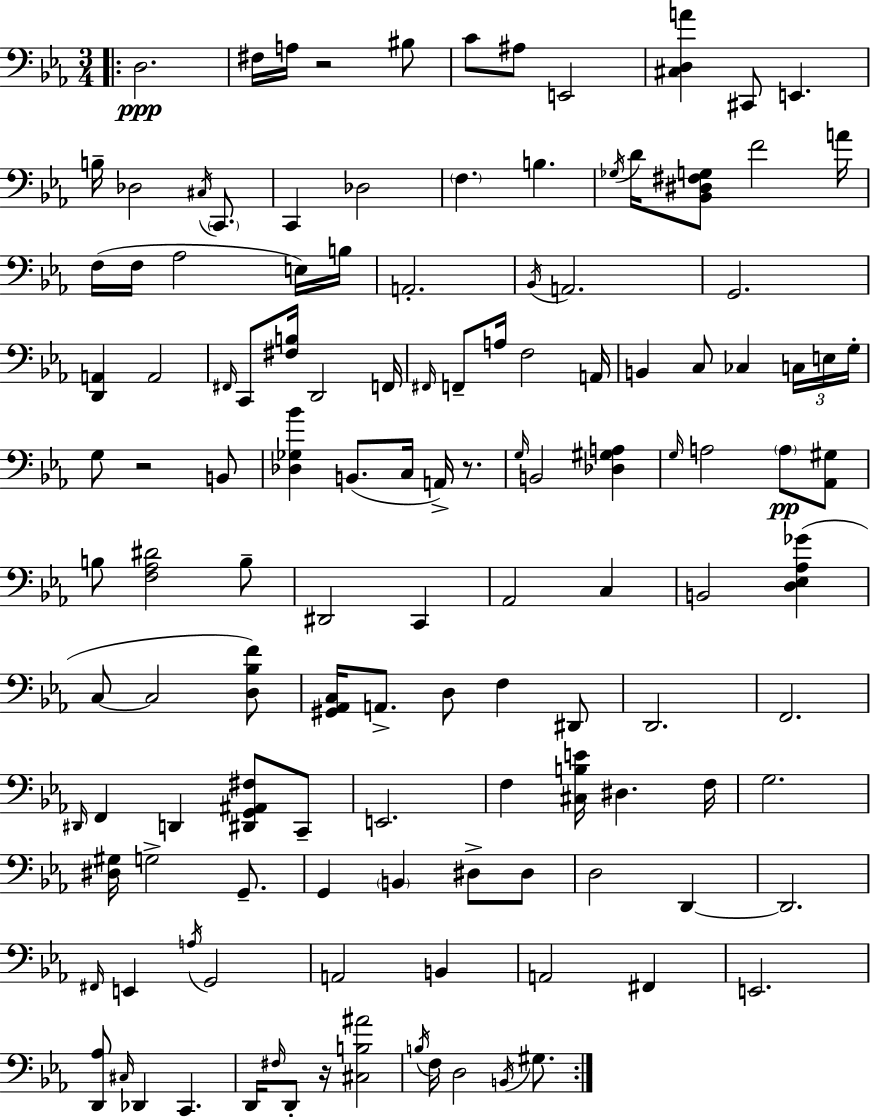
D3/h. F#3/s A3/s R/h B#3/e C4/e A#3/e E2/h [C#3,D3,A4]/q C#2/e E2/q. B3/s Db3/h {C#3/s} C2/e. C2/q Db3/h F3/q. B3/q. {Gb3/s} D4/s [Bb2,D#3,F#3,G3]/e F4/h A4/s F3/s F3/s Ab3/h E3/s B3/s A2/h. {Bb2/s} A2/h. G2/h. [D2,A2]/q A2/h {F#2/s} C2/e [F#3,B3]/s D2/h F2/s {F#2/s} F2/e A3/s F3/h A2/s B2/q C3/e Cb3/q 3(C3/s E3/s G3/s) G3/e R/h B2/e [Db3,Gb3,Bb4]/q B2/e. C3/s A2/s R/e. {G3/s} B2/h [Db3,G#3,A3]/q {G3/s} A3/h A3/e [Ab2,G#3]/e B3/e [F3,Ab3,D#4]/h B3/e D#2/h C2/q Ab2/h C3/q B2/h [D3,Eb3,Ab3,Gb4]/q C3/e C3/h [D3,Bb3,F4]/e [G#2,Ab2,C3]/s A2/e. D3/e F3/q D#2/e D2/h. F2/h. {D#2/s} F2/q D2/q [D#2,G2,A#2,F#3]/e C2/e E2/h. F3/q [C#3,B3,E4]/s D#3/q. F3/s G3/h. [D#3,G#3]/s G3/h G2/e. G2/q B2/q D#3/e D#3/e D3/h D2/q D2/h. {F#2/s} E2/q {A3/s} G2/h A2/h B2/q A2/h F#2/q E2/h. [D2,Ab3]/e {C#3/s} Db2/q C2/q. D2/s {F#3/s} D2/e R/s [C#3,B3,A#4]/h {B3/s} F3/s D3/h {B2/s} G#3/e.